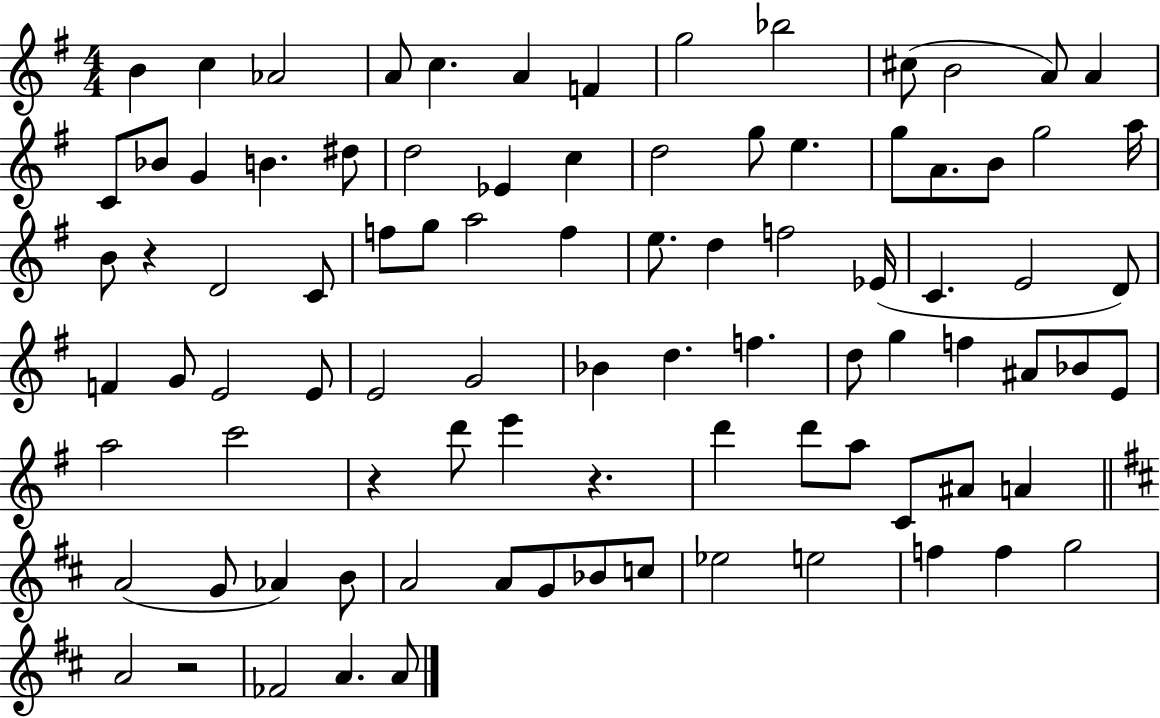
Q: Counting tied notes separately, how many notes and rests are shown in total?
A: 90